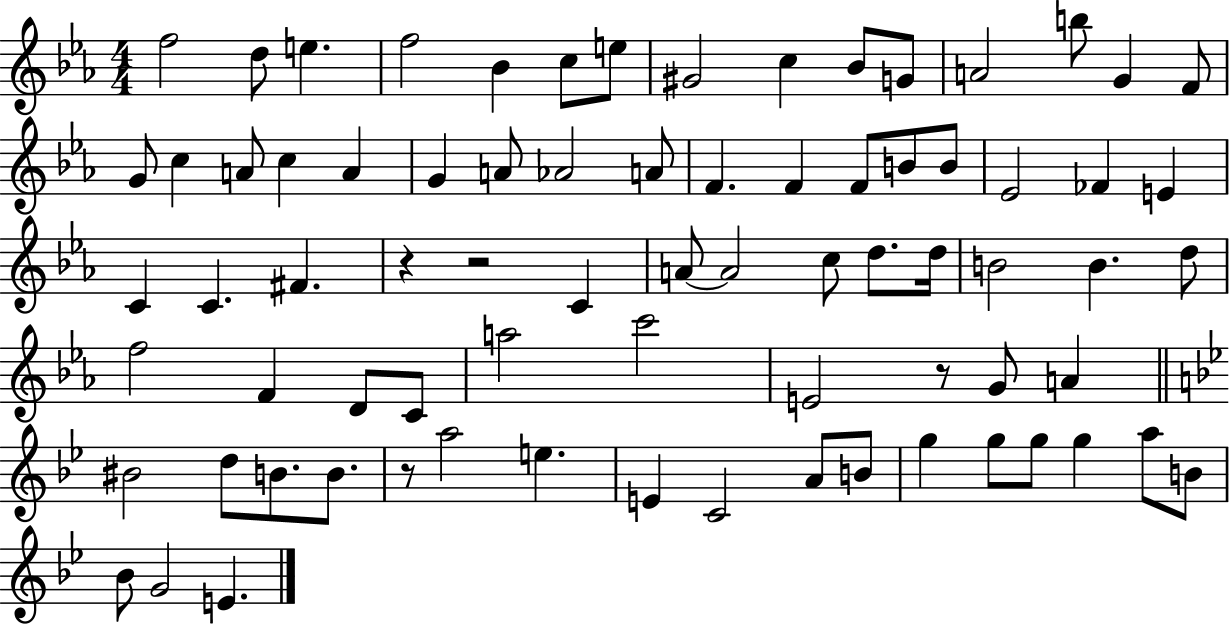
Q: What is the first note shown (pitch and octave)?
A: F5